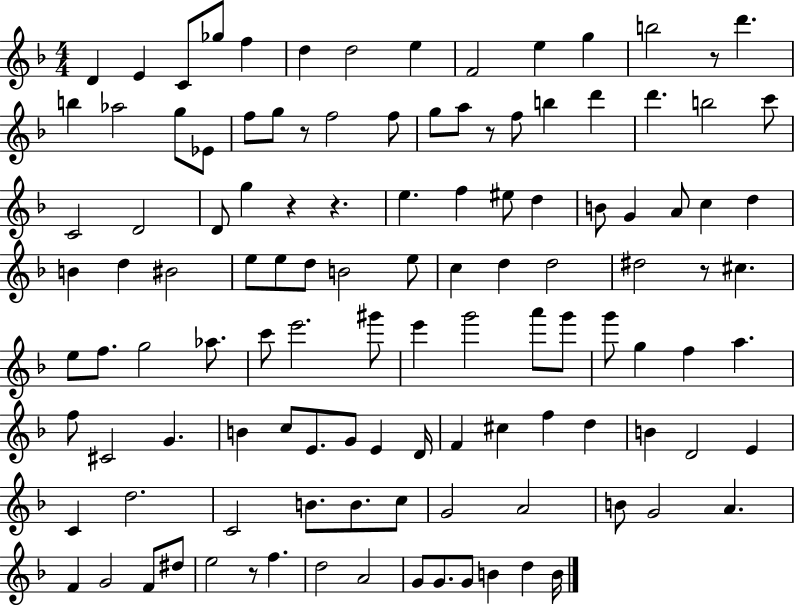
X:1
T:
M:4/4
L:1/8
K:F
D2 E2 C _g f2 | d2 d4 e2 | F4 e2 g2 | =b4 z d'3 |
=b2 _a4 g _E | f g z f4 f | g a z f =b2 d'2 | d'3 =b4 c' |
C4 D4 | D g2 z2 z3 | e3 f2 ^e d2 | =B G2 A c2 d2 |
=B2 d2 ^B4 | e e d =B4 e | c2 d2 d4 | ^d4 z ^c3 |
e f3/2 g4 _a3/2 | c' e'6 ^g' | e'2 g'4 a' g' | g' g2 f2 a3 |
f ^C4 G3 | =B2 c E3/2 G E2 D/2 | F2 ^c2 f2 d2 | =B2 D4 E2 |
C2 d6 | C4 =B3/2 =B3/2 c | G4 A4 | =B G4 A3 |
F2 G4 F ^d | e4 z f3 | d4 A4 | G G3/2 G =B2 d2 =B/2 |]